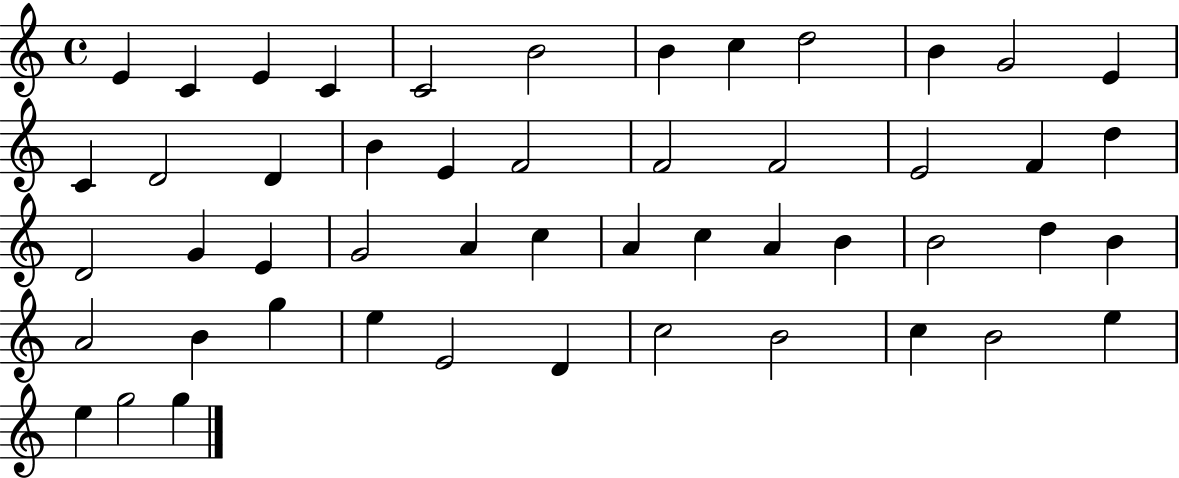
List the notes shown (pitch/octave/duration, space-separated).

E4/q C4/q E4/q C4/q C4/h B4/h B4/q C5/q D5/h B4/q G4/h E4/q C4/q D4/h D4/q B4/q E4/q F4/h F4/h F4/h E4/h F4/q D5/q D4/h G4/q E4/q G4/h A4/q C5/q A4/q C5/q A4/q B4/q B4/h D5/q B4/q A4/h B4/q G5/q E5/q E4/h D4/q C5/h B4/h C5/q B4/h E5/q E5/q G5/h G5/q